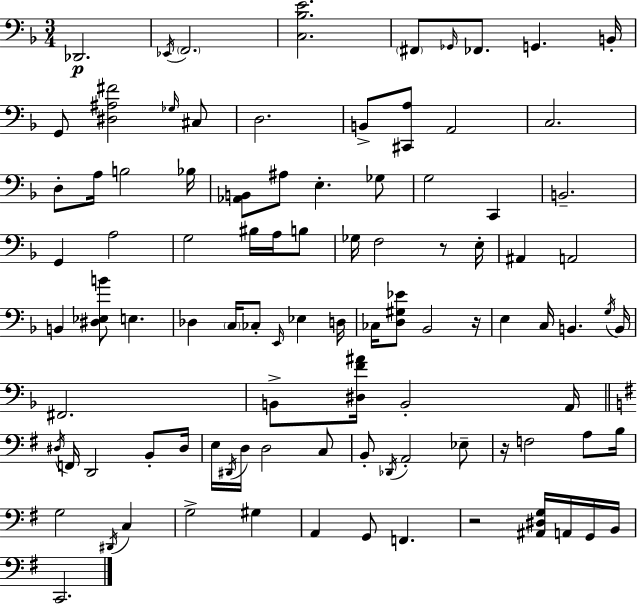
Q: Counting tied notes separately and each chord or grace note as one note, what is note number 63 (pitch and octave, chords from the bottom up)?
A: D#3